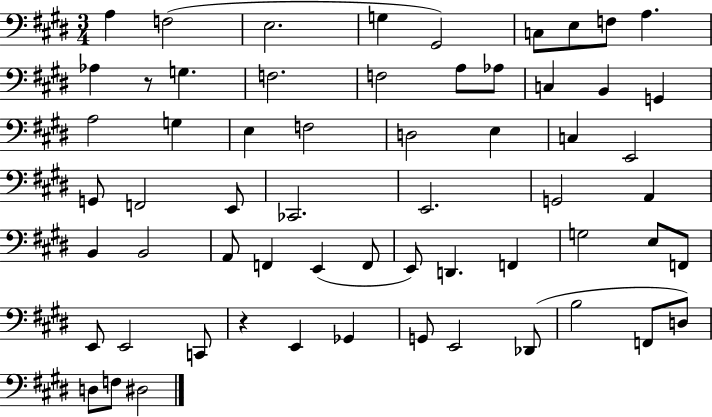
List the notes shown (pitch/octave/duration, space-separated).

A3/q F3/h E3/h. G3/q G#2/h C3/e E3/e F3/e A3/q. Ab3/q R/e G3/q. F3/h. F3/h A3/e Ab3/e C3/q B2/q G2/q A3/h G3/q E3/q F3/h D3/h E3/q C3/q E2/h G2/e F2/h E2/e Cb2/h. E2/h. G2/h A2/q B2/q B2/h A2/e F2/q E2/q F2/e E2/e D2/q. F2/q G3/h E3/e F2/e E2/e E2/h C2/e R/q E2/q Gb2/q G2/e E2/h Db2/e B3/h F2/e D3/e D3/e F3/e D#3/h